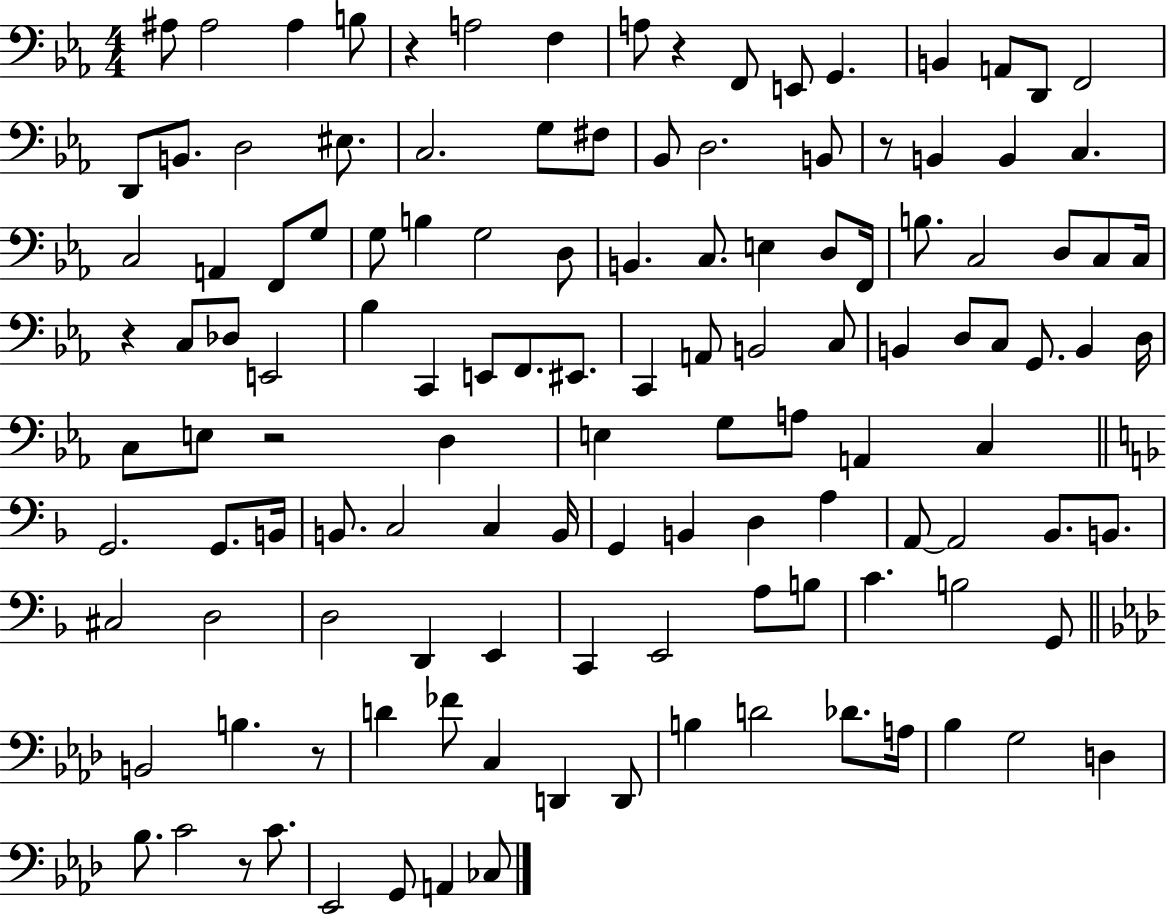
X:1
T:
M:4/4
L:1/8
K:Eb clef=bass
^A, ^A,4 ^A,2 =B, | z2 =A,4 F,2 | =A, z2 F,, =E,, G,,3 | =B,,2 =A,, D,, F,,4 |
D,, =B,,3/2 D,4 ^E,3/2 | C,6 G, ^F, | B,, D,6 =B,, | z =B,,2 =B,,2 C,3 |
C,4 =A,,2 F,, G, | G, =B,2 G,4 D, | =B,,3 C,3/2 =E,2 D, F,,/2 | =B,3/2 C,4 D, C, C,/2 |
z2 C, _D, =E,,4 | B,2 C,,2 =E,, F,,3/2 ^E,,3/2 | C,,2 =A,, =B,,4 C, | =B,,2 D, C, G,,3/2 =B,,2 D,/2 |
C, =E, z4 D,2 | =E,2 G, =A, =A,,2 C,2 ||
K:F clef=bass
G,,6 G,,3/2 =B,,/2 | =B,,3/2 C,4 C,2 =B,,/2 | G,,2 =B,,2 D,2 A,2 | A,,- A,,4 B,,3/2 =B,,3/2 |
^C,4 D,4 | D,4 D,,2 E,,2 | C,,2 E,,4 A, =B, | C3 =B,4 G,, ||
K:Ab clef=bass
=B,,4 =B,3 z | =D2 _F C,2 =D,,2 =D,, | =B,2 =D4 _D3/2 =A,/2 | B,2 G,4 =D,2 |
B,3/2 C4 z C3/2 | E,,4 G,, =A,,2 _C, |]